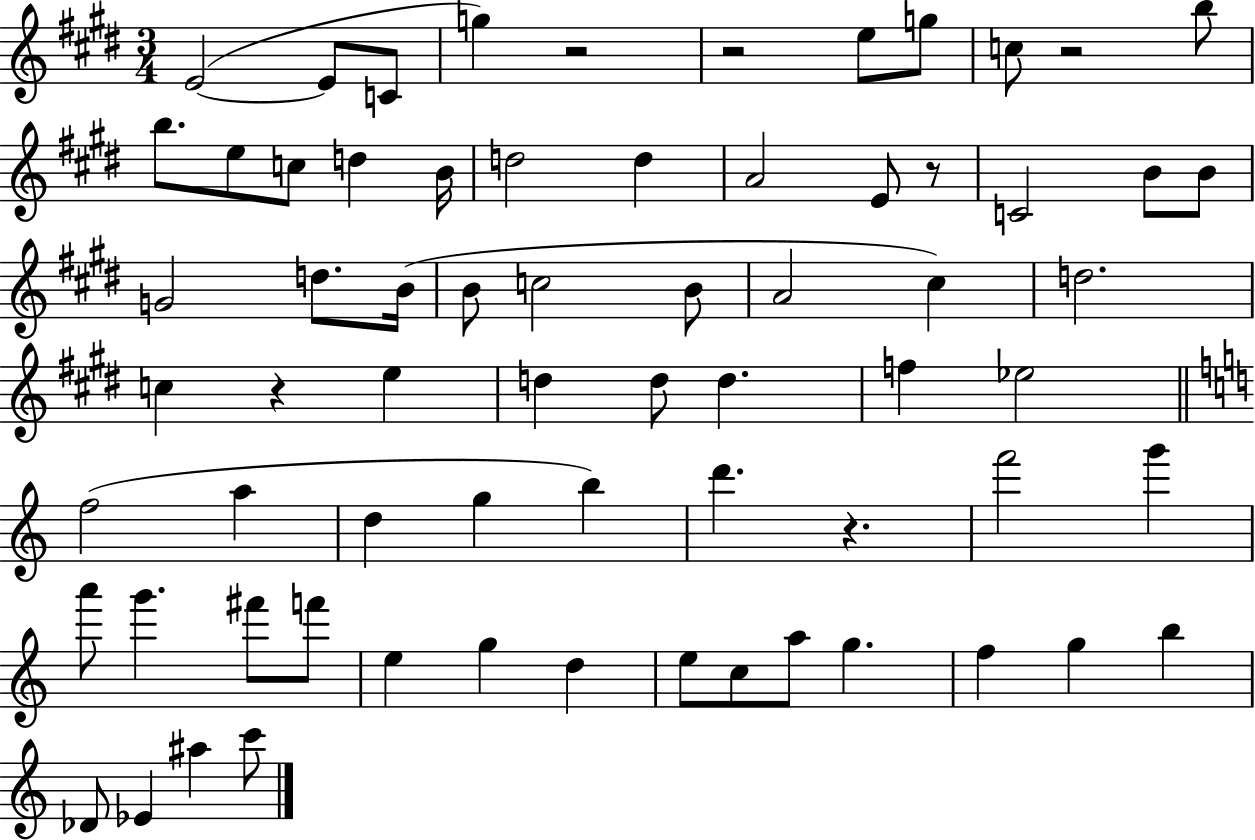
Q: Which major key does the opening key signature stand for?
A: E major